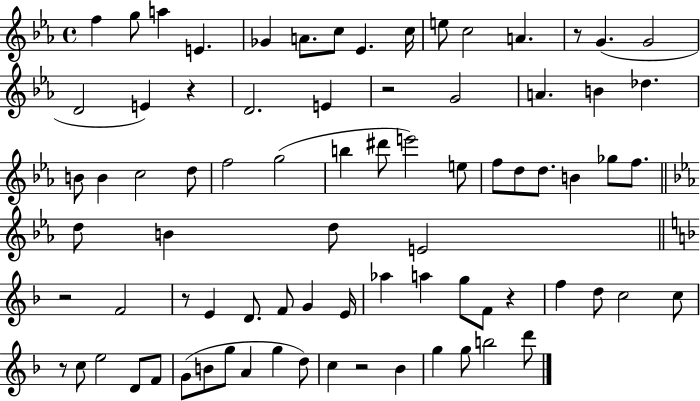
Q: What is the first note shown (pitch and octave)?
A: F5